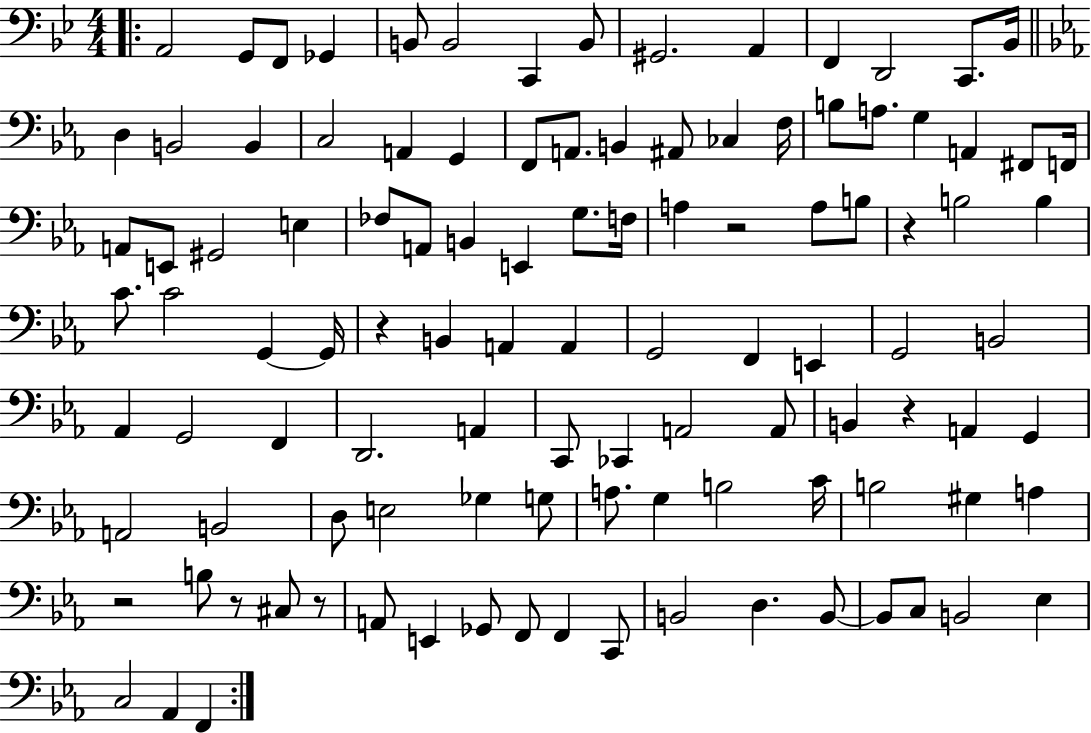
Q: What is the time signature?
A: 4/4